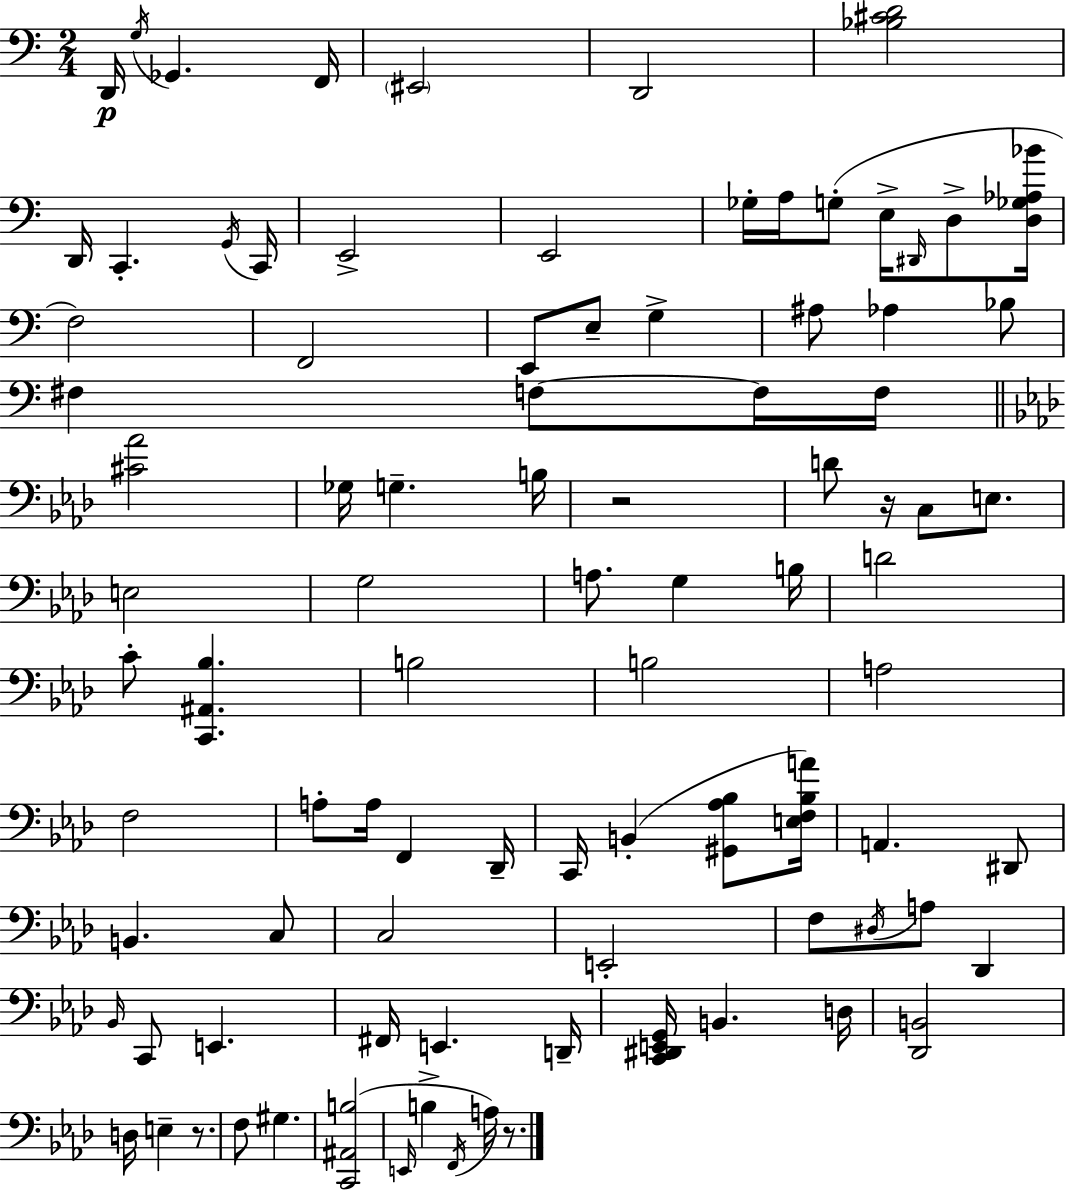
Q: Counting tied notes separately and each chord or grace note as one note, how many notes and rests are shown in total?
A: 92